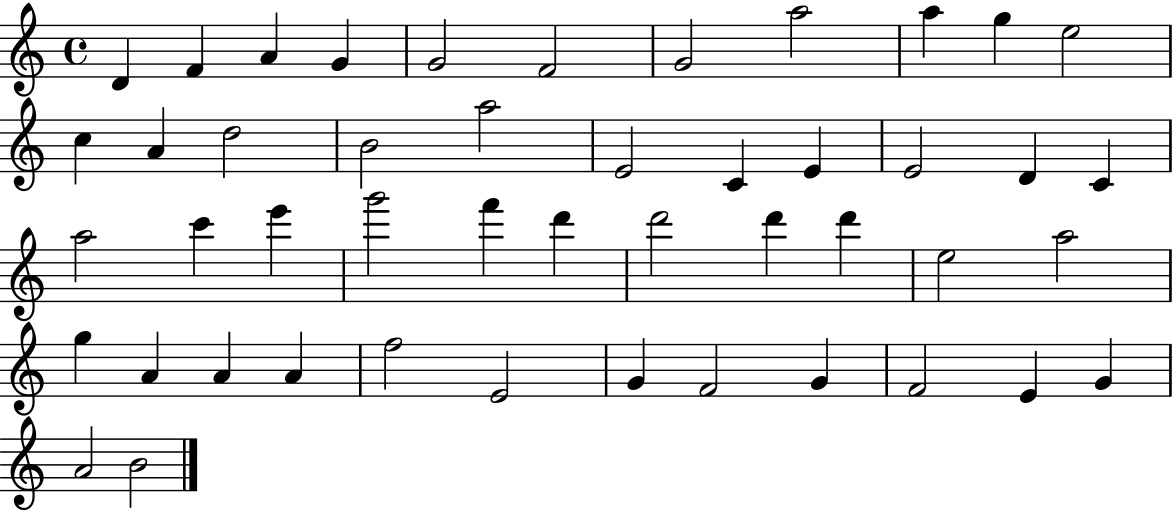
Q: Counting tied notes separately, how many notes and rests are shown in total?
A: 47